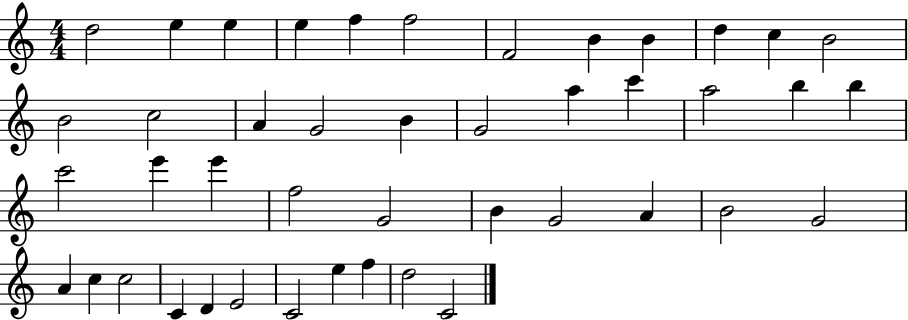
{
  \clef treble
  \numericTimeSignature
  \time 4/4
  \key c \major
  d''2 e''4 e''4 | e''4 f''4 f''2 | f'2 b'4 b'4 | d''4 c''4 b'2 | \break b'2 c''2 | a'4 g'2 b'4 | g'2 a''4 c'''4 | a''2 b''4 b''4 | \break c'''2 e'''4 e'''4 | f''2 g'2 | b'4 g'2 a'4 | b'2 g'2 | \break a'4 c''4 c''2 | c'4 d'4 e'2 | c'2 e''4 f''4 | d''2 c'2 | \break \bar "|."
}